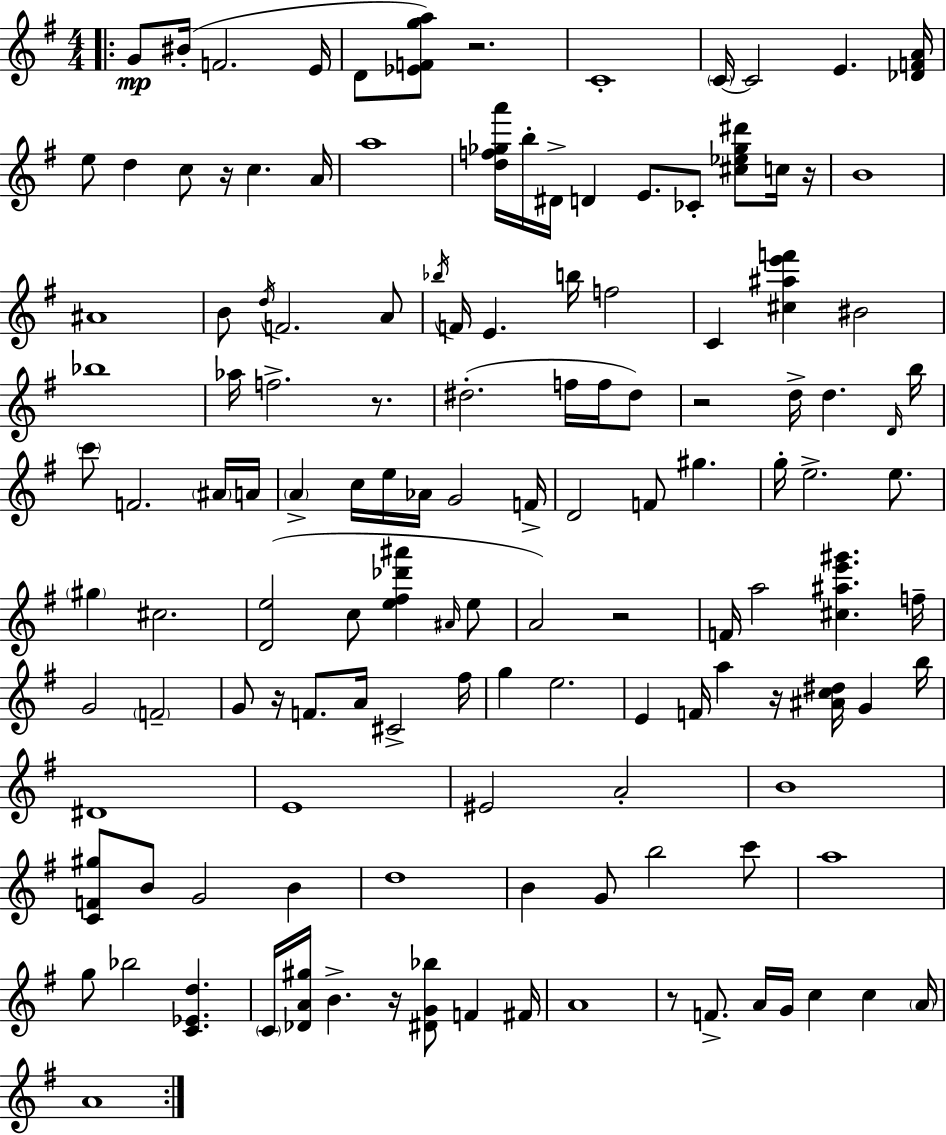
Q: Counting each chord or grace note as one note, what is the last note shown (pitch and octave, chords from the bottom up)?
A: A4